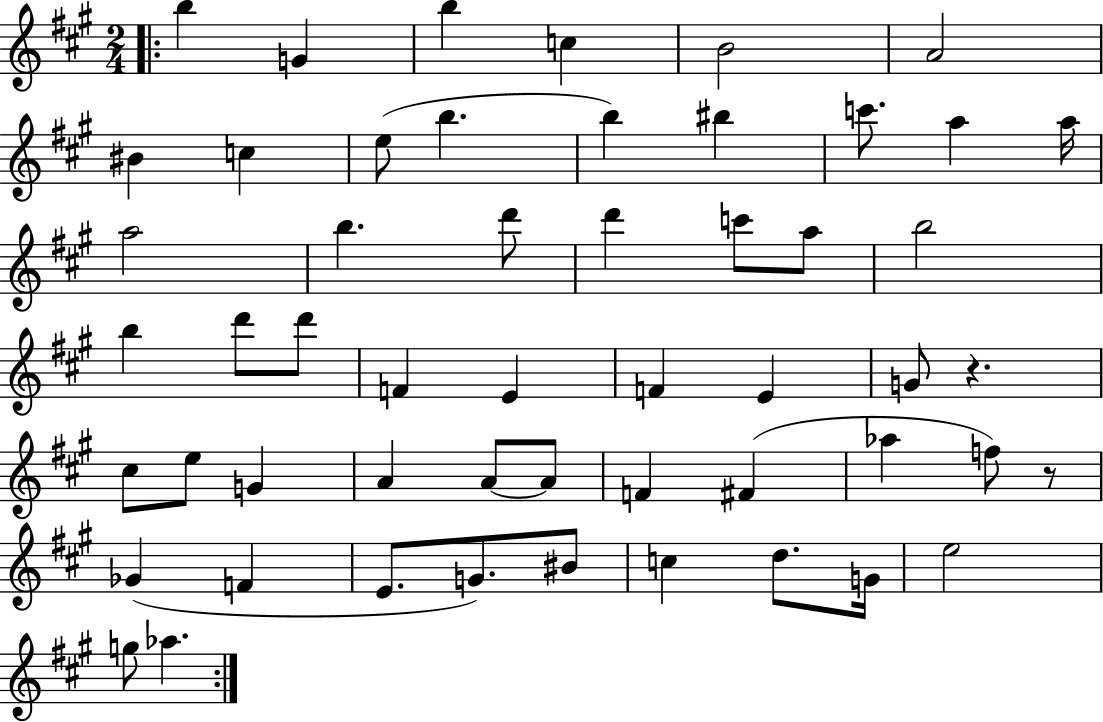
B5/q G4/q B5/q C5/q B4/h A4/h B#4/q C5/q E5/e B5/q. B5/q B#5/q C6/e. A5/q A5/s A5/h B5/q. D6/e D6/q C6/e A5/e B5/h B5/q D6/e D6/e F4/q E4/q F4/q E4/q G4/e R/q. C#5/e E5/e G4/q A4/q A4/e A4/e F4/q F#4/q Ab5/q F5/e R/e Gb4/q F4/q E4/e. G4/e. B#4/e C5/q D5/e. G4/s E5/h G5/e Ab5/q.